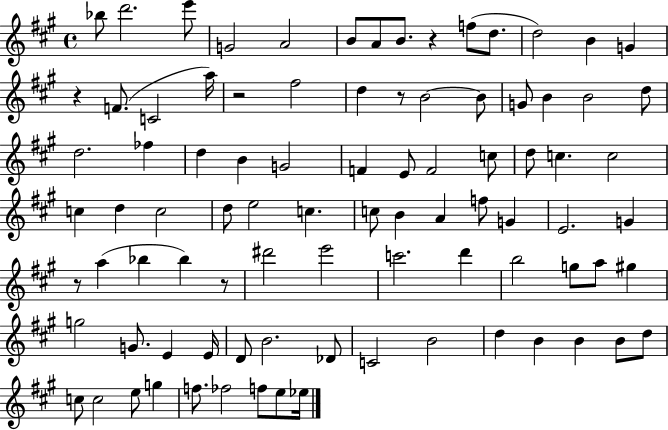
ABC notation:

X:1
T:
M:C
L:1/8
K:A
_b d'6 e' | =G4 A4 | B A B3/2 z2 (=f d3/2 | d4) B2 =G2 |
z2 (=F3/2 =C4 a/2) | z4 f4 | d2 z B4- B | =G B2 B4 d |
d6 _f2 | d2 B2 =G4 | =F2 E =F4 =c | d =c3 =c4 |
=c2 d2 =c4 | d e4 =c3 | =c B2 A2 =f =G2 | E6 =G2 |
z (a2 _b2 _b2) z | ^d'4 e'4 | =c'6 d'2 | b4 =g a ^g2 |
=g4 =G3/2 E2 E/2 | D B6 _D | =C4 B4 | d2 B2 B2 B d |
=c =c4 e =g2 | =f3/2 _f4 =f e _e/2 |]